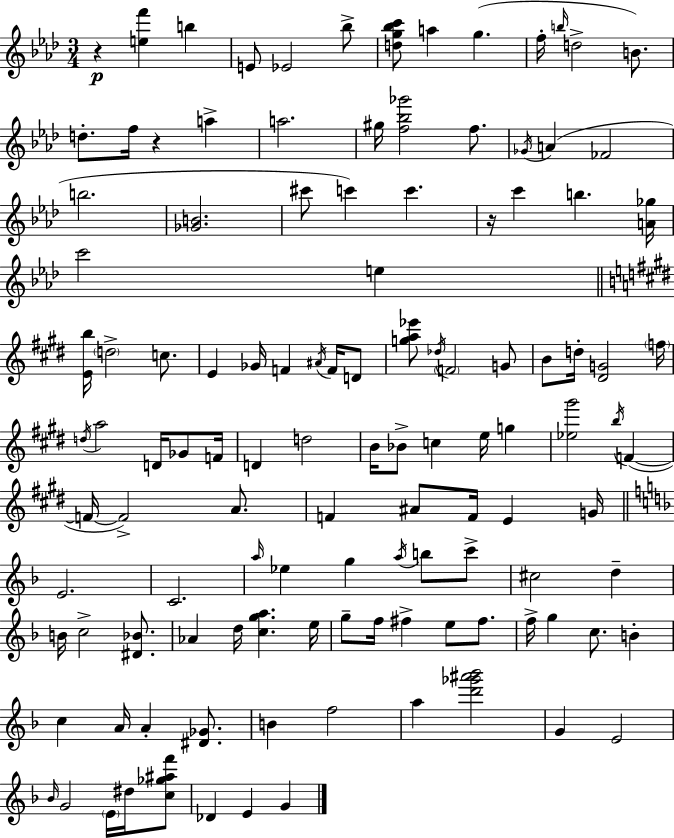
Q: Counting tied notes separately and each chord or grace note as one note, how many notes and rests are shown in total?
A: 119